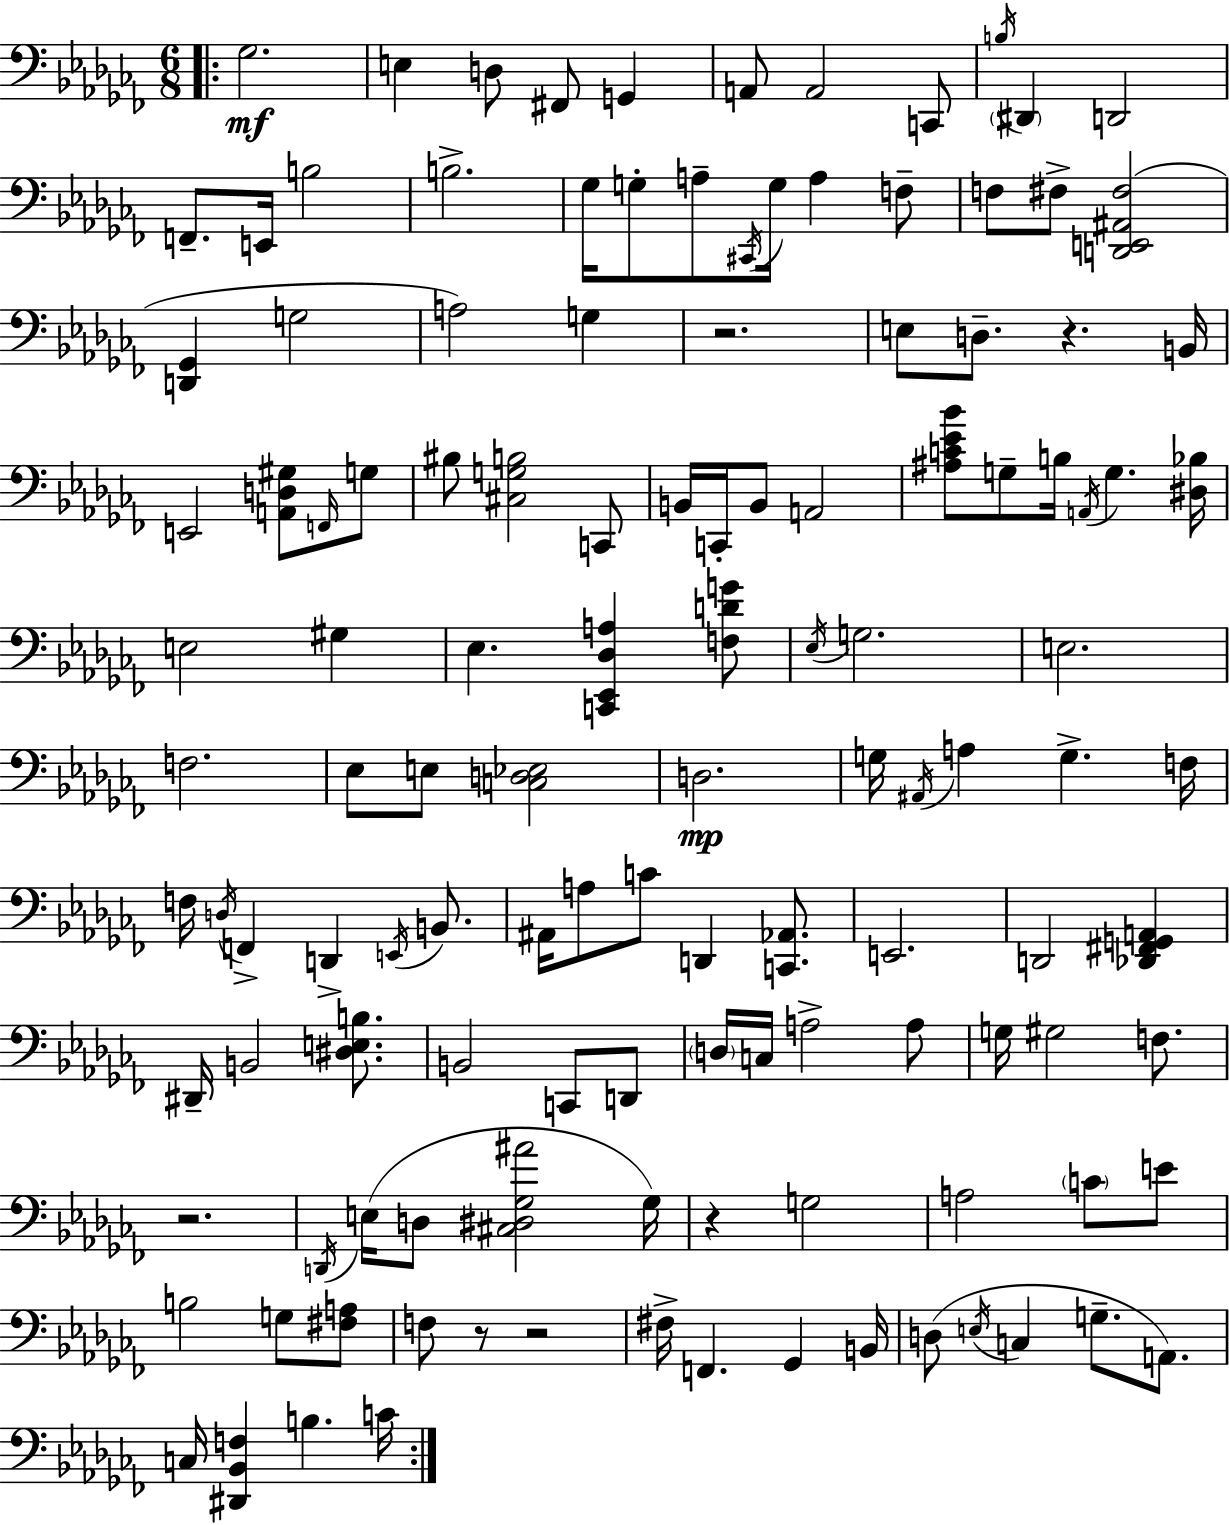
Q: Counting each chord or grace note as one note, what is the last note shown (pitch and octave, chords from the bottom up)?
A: C4